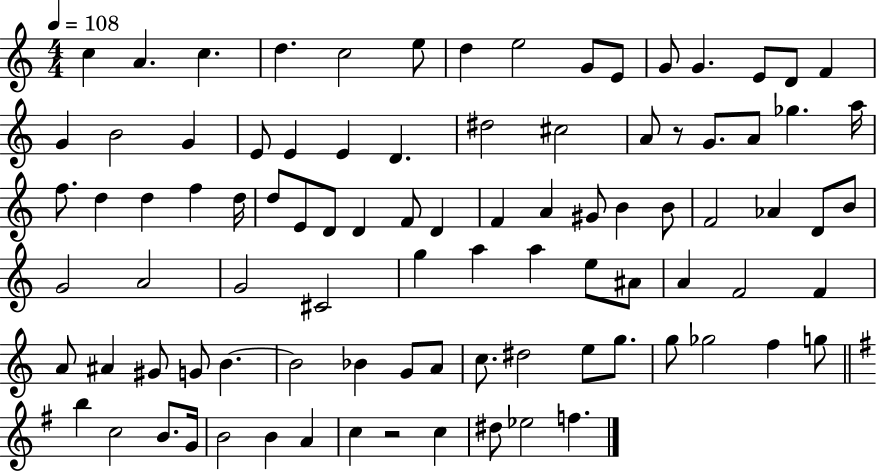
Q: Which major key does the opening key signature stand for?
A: C major